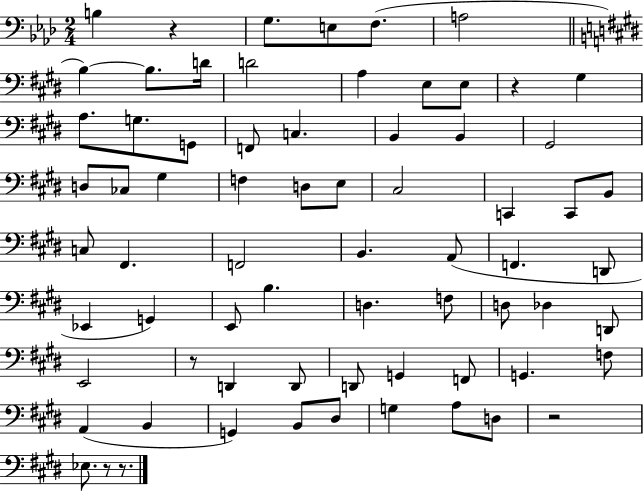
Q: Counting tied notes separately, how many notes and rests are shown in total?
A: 70